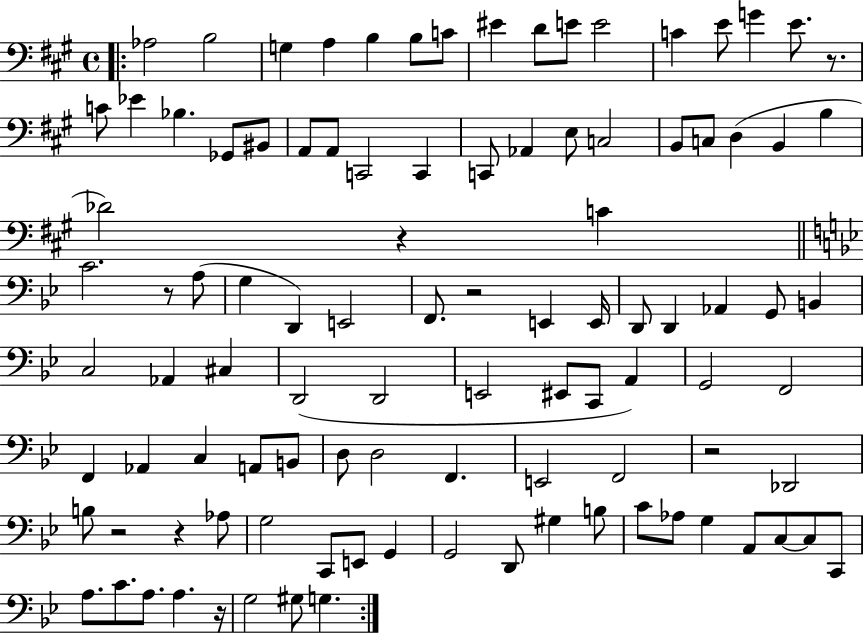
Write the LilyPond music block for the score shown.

{
  \clef bass
  \time 4/4
  \defaultTimeSignature
  \key a \major
  \repeat volta 2 { \bar ".|:" aes2 b2 | g4 a4 b4 b8 c'8 | eis'4 d'8 e'8 e'2 | c'4 e'8 g'4 e'8. r8. | \break c'8 ees'4 bes4. ges,8 bis,8 | a,8 a,8 c,2 c,4 | c,8 aes,4 e8 c2 | b,8 c8 d4( b,4 b4 | \break des'2) r4 c'4 | \bar "||" \break \key g \minor c'2. r8 a8( | g4 d,4) e,2 | f,8. r2 e,4 e,16 | d,8 d,4 aes,4 g,8 b,4 | \break c2 aes,4 cis4 | d,2( d,2 | e,2 eis,8 c,8 a,4) | g,2 f,2 | \break f,4 aes,4 c4 a,8 b,8 | d8 d2 f,4. | e,2 f,2 | r2 des,2 | \break b8 r2 r4 aes8 | g2 c,8 e,8 g,4 | g,2 d,8 gis4 b8 | c'8 aes8 g4 a,8 c8~ c8 c,8 | \break a8. c'8. a8. a4. r16 | g2 gis8 g4. | }
}